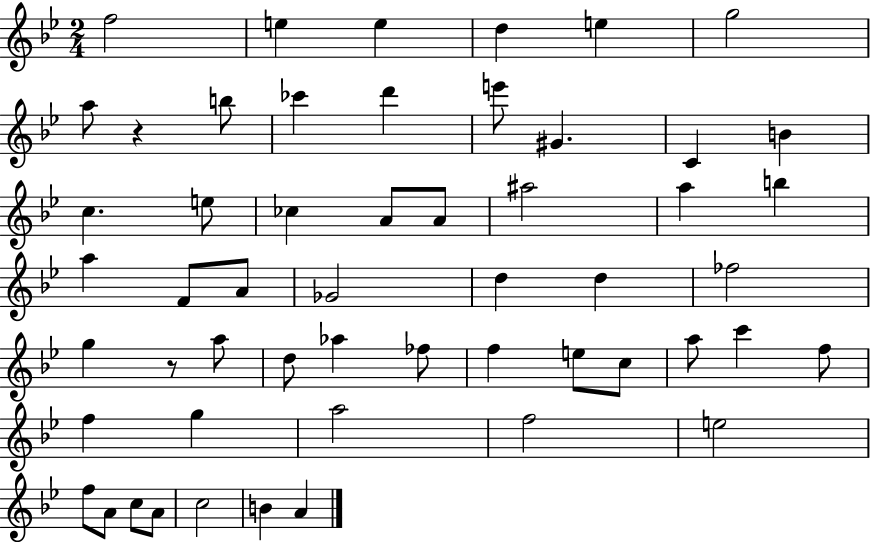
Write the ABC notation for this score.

X:1
T:
M:2/4
L:1/8
K:Bb
f4 | =e2 =e2 | d2 =e2 | g4 |
a z2 =b | _c'2 d'2 | =e' ^G3 | C2 =B2 |
c3 =e | _c2 A A | ^a4 | a2 =b2 |
a2 F A | _G4 | d2 d2 | _f4 |
g2 z a | d _a2 _f | f2 =e c | a c'2 f |
f2 g2 | a4 | f4 | =e4 |
f A c A | c4 | =B2 A2 |]